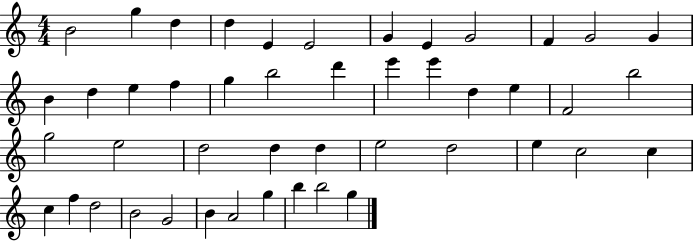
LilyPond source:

{
  \clef treble
  \numericTimeSignature
  \time 4/4
  \key c \major
  b'2 g''4 d''4 | d''4 e'4 e'2 | g'4 e'4 g'2 | f'4 g'2 g'4 | \break b'4 d''4 e''4 f''4 | g''4 b''2 d'''4 | e'''4 e'''4 d''4 e''4 | f'2 b''2 | \break g''2 e''2 | d''2 d''4 d''4 | e''2 d''2 | e''4 c''2 c''4 | \break c''4 f''4 d''2 | b'2 g'2 | b'4 a'2 g''4 | b''4 b''2 g''4 | \break \bar "|."
}